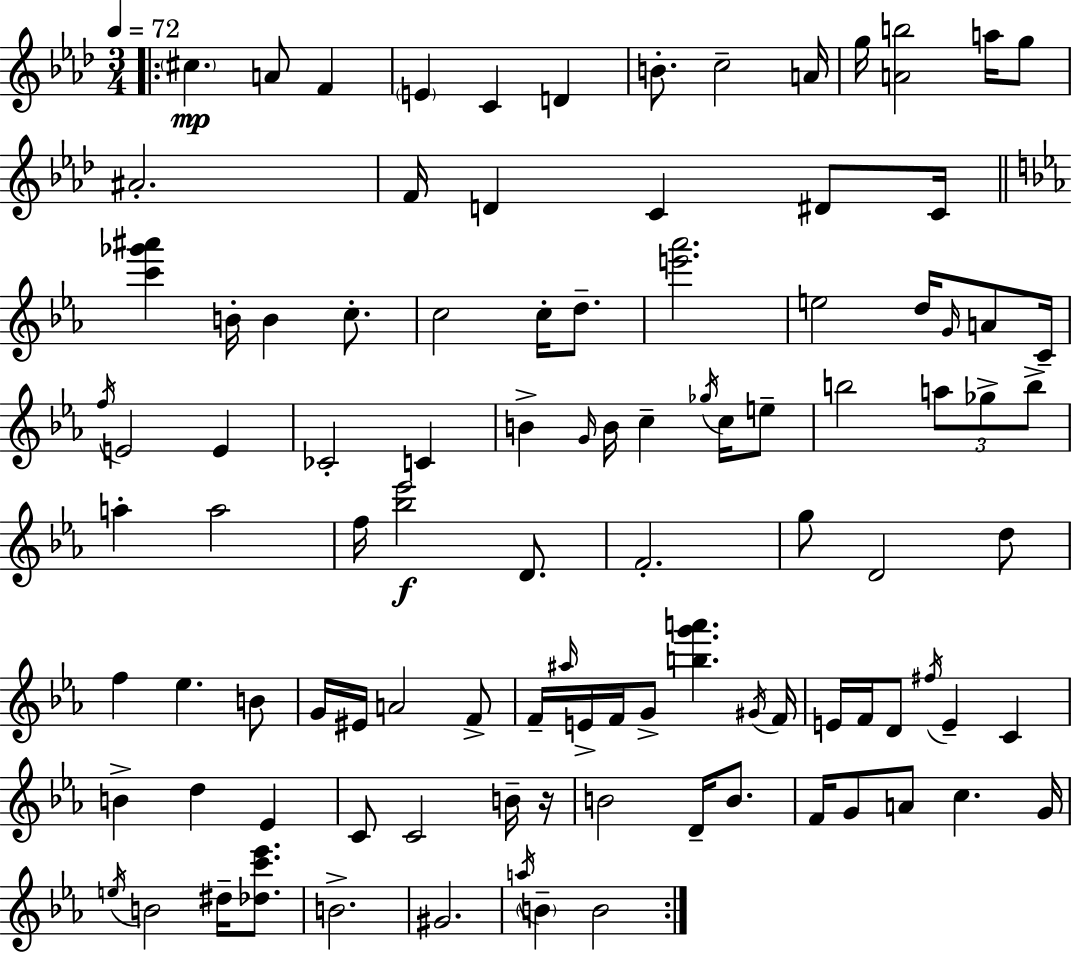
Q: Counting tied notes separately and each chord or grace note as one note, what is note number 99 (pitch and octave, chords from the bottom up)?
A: A5